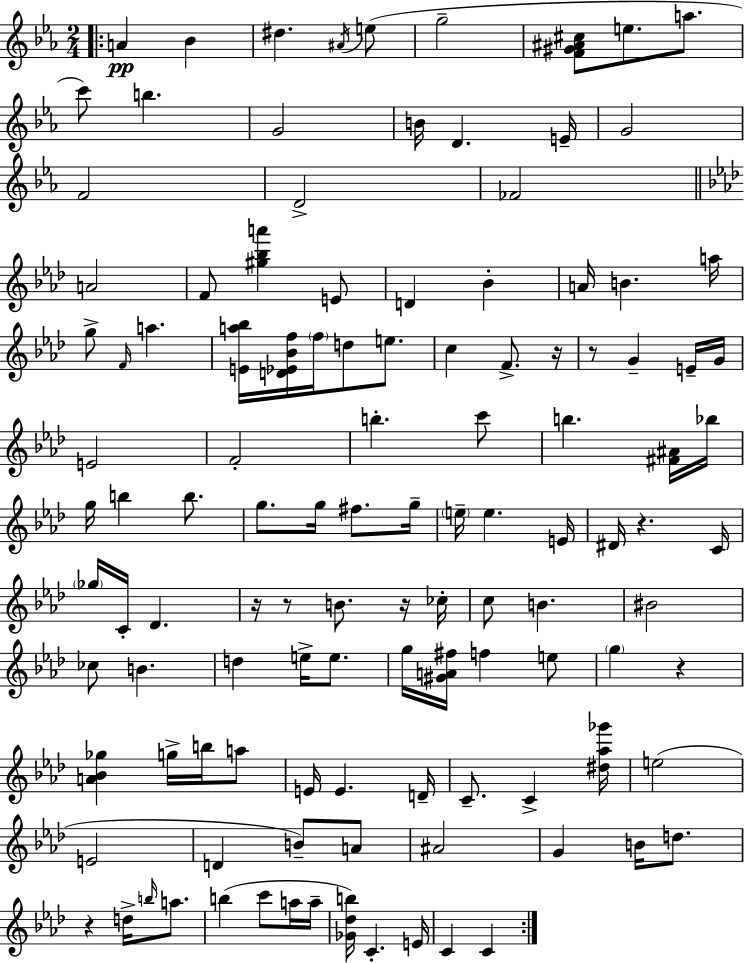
A4/q Bb4/q D#5/q. {A#4/s} E5/e G5/h [F4,G#4,A#4,C#5]/e E5/e. A5/e. C6/e B5/q. G4/h B4/s D4/q. E4/s G4/h F4/h D4/h Fb4/h A4/h F4/e [G#5,Bb5,A6]/q E4/e D4/q Bb4/q A4/s B4/q. A5/s G5/e {F4/s} A5/q. [E4,A5,Bb5]/s [D4,Eb4,Bb4,F5]/s F5/s D5/e E5/e. C5/q F4/e. R/s R/e G4/q E4/s G4/s E4/h F4/h B5/q. C6/e B5/q. [F#4,A#4]/s Bb5/s G5/s B5/q B5/e. G5/e. G5/s F#5/e. G5/s E5/s E5/q. E4/s D#4/s R/q. C4/s Gb5/s C4/s Db4/q. R/s R/e B4/e. R/s Cb5/s C5/e B4/q. B#4/h Cb5/e B4/q. D5/q E5/s E5/e. G5/s [G#4,A4,F#5]/s F5/q E5/e G5/q R/q [A4,Bb4,Gb5]/q G5/s B5/s A5/e E4/s E4/q. D4/s C4/e. C4/q [D#5,Ab5,Gb6]/s E5/h E4/h D4/q B4/e A4/e A#4/h G4/q B4/s D5/e. R/q D5/s {B5/s} A5/e. B5/q C6/e A5/s A5/s [Gb4,Db5,B5]/s C4/q. E4/s C4/q C4/q